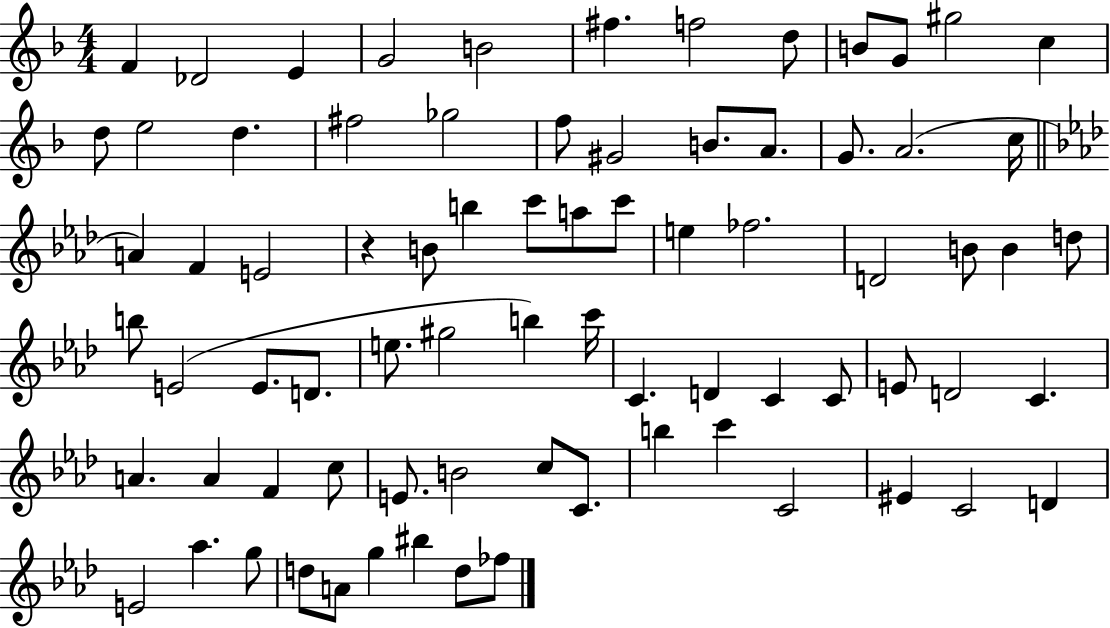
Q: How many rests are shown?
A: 1